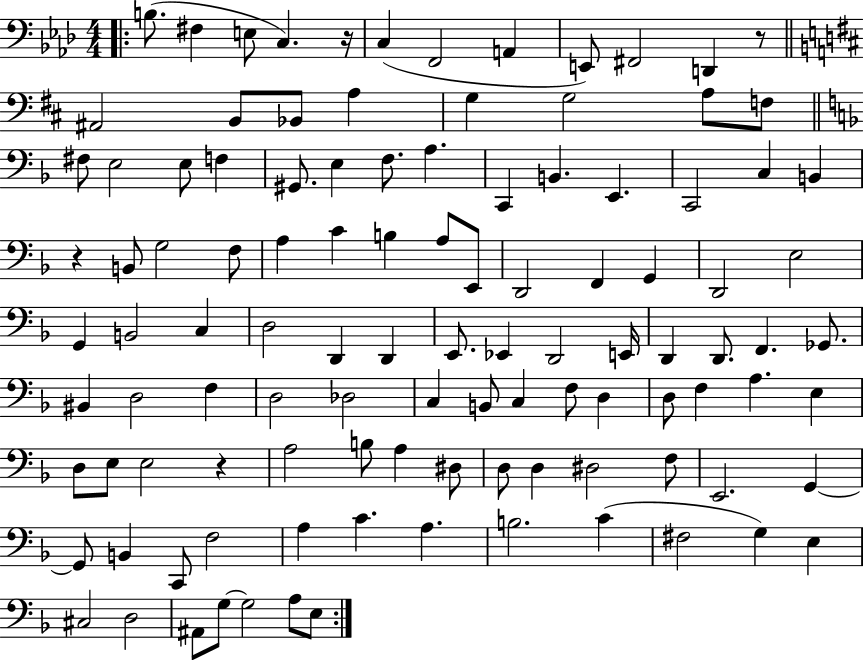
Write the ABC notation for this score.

X:1
T:
M:4/4
L:1/8
K:Ab clef=bass
|: (=B,3/2 ^F,2 =E, C,3) z/2 | (C,2 F,,4 =A,,2 | =E,,) ^F,,4 =D,,2 z ||
K:D clef=bass
^A,,4 B,, _B,, =A,2 | G,2 G,4 A, =F, ||
K:F clef=bass
^F, E,4 E, =F,2 | ^G,,3/2 E,2 F,3/2 A,3 | C,,2 =B,,3 E,,3 | C,,4 C,2 =B,,2 |
z2 =B,, G,4 F, | A,2 C2 =B,2 A, E,, | D,,4 F,,2 G,,2 | D,,4 E,4 |
G,,2 =B,,4 C,2 | D,4 D,,2 D,,2 | E,,3/2 _E,,2 D,,4 =E,,/2 | D,,2 D,,3/2 F,,3 _G,,3/2 |
^B,,2 D,4 F,2 | D,4 _D,4 | C,2 =B,, C,2 F, D,2 | D, F,2 A,3 E,2 |
D, E, E,4 z2 | A,4 =B, A,2 ^D, | D, D,2 ^D,4 F, | E,,6 G,,2- |
G,, =B,,2 C,, F,4 | A,2 C3 A,3 | =B,6 (C2 | ^F,4 G,2) E,2 |
^C,4 D,4 | ^A,, G,- G,4 =A, E, :|